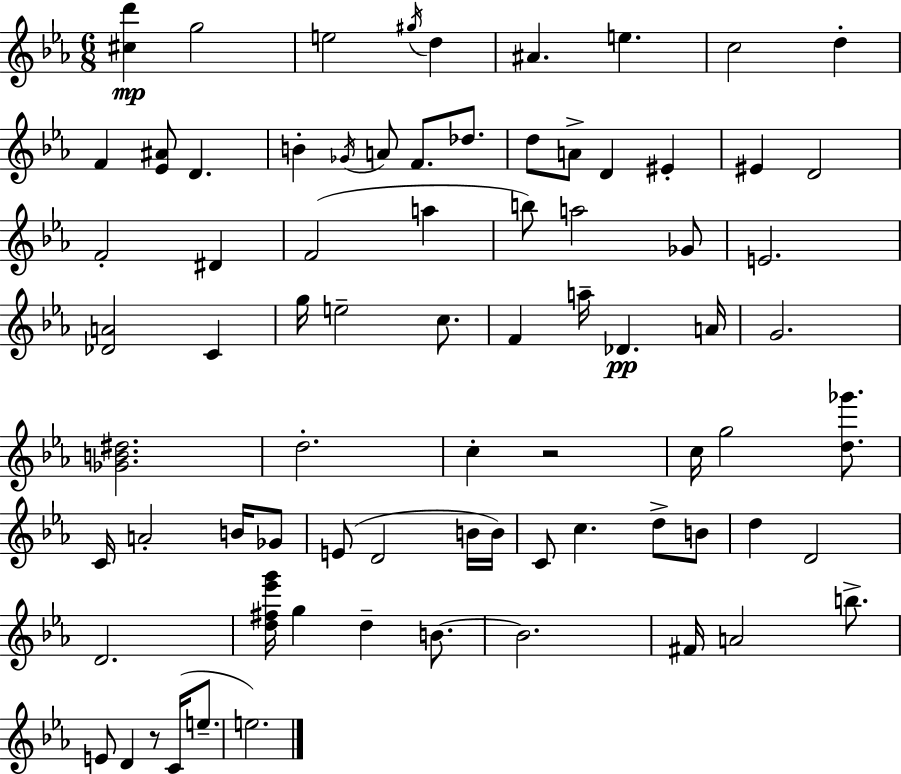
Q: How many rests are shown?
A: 2